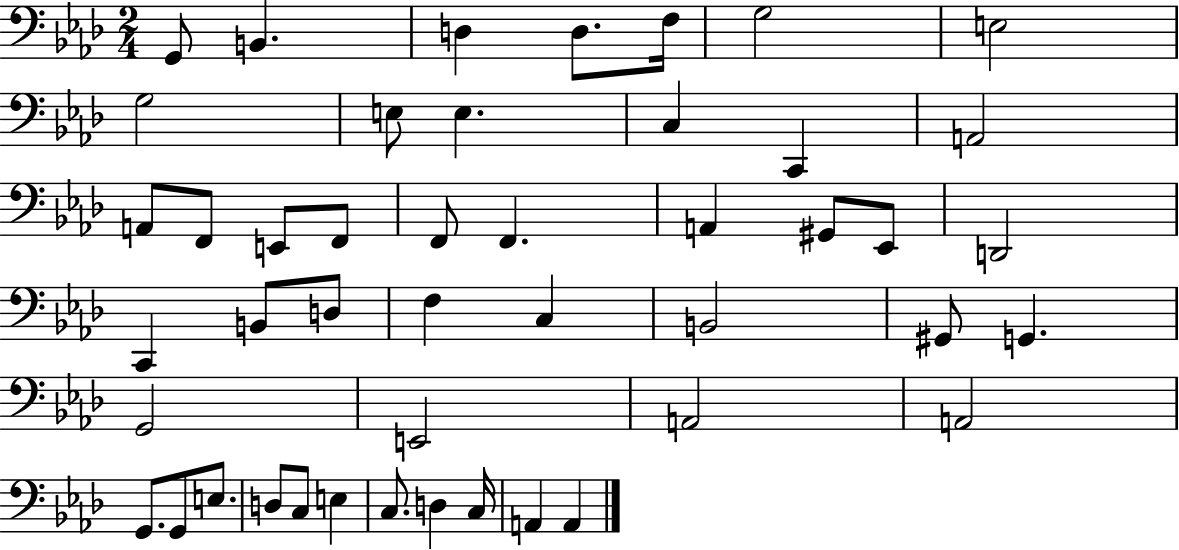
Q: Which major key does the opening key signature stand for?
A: Ab major